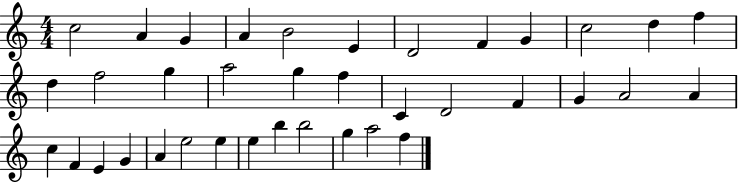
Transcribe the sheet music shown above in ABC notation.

X:1
T:
M:4/4
L:1/8
K:C
c4 A2 G2 | A2 B4 E2 | D4 F2 G2 | c4 d2 f2 |
d2 f4 g2 | a4 g2 f2 | C2 D4 F2 | G2 A4 A2 |
c2 F2 E2 G2 | A2 e4 e2 | e2 b2 b4 | g2 a4 f2 |]